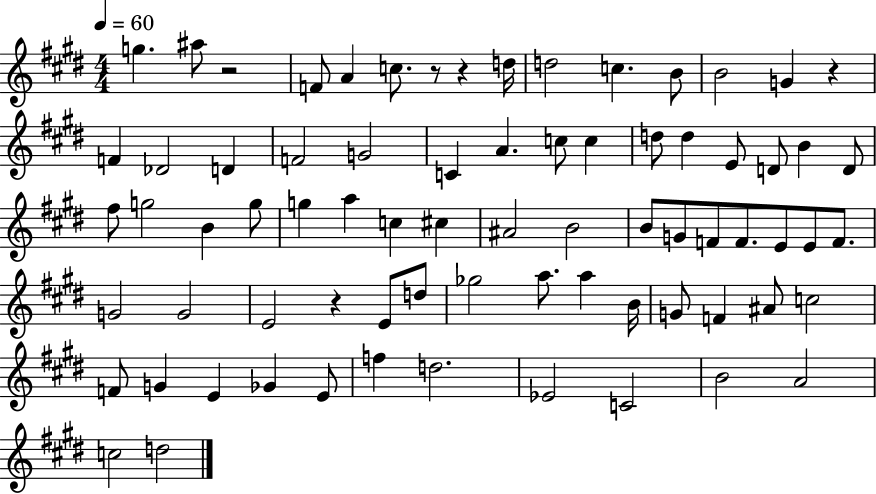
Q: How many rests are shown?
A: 5